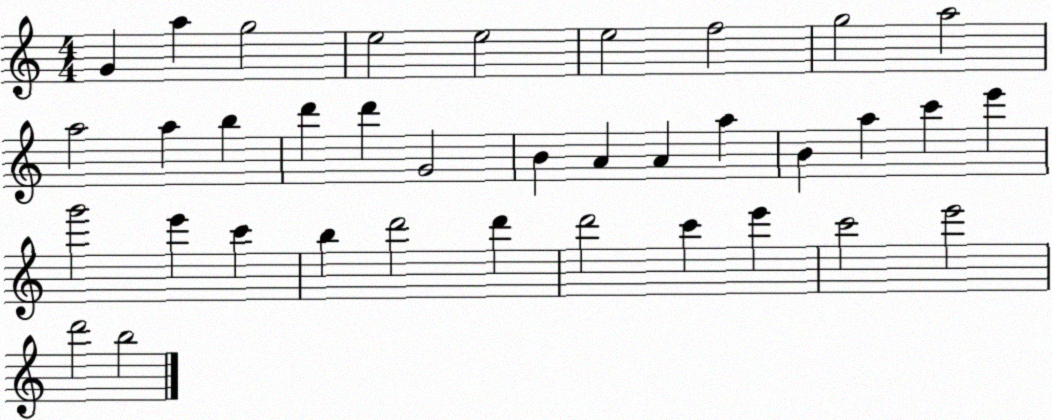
X:1
T:
M:4/4
L:1/8
K:C
G2 a2 g4 | e4 e4 | e4 f4 | g4 a4 |
a4 a2 b2 | d'2 d'2 G4 | B2 A2 A2 a2 | B2 a2 c'2 e'2 |
g'4 e'2 c'2 | b2 d'4 d'2 | d'4 c'2 e'2 | c'4 e'4 |
d'4 b4 |]